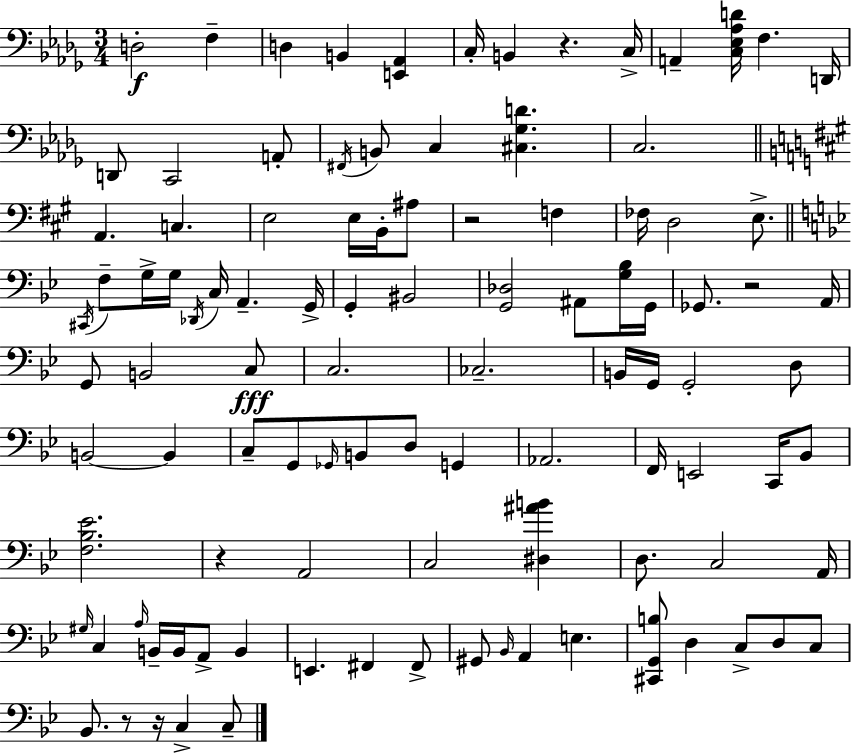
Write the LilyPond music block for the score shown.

{
  \clef bass
  \numericTimeSignature
  \time 3/4
  \key bes \minor
  d2-.\f f4-- | d4 b,4 <e, aes,>4 | c16-. b,4 r4. c16-> | a,4-- <c ees aes d'>16 f4. d,16 | \break d,8 c,2 a,8-. | \acciaccatura { fis,16 } b,8 c4 <cis ges d'>4. | c2. | \bar "||" \break \key a \major a,4. c4. | e2 e16 b,16-. ais8 | r2 f4 | fes16 d2 e8.-> | \break \bar "||" \break \key bes \major \acciaccatura { cis,16 } f8-- g16-> g16 \acciaccatura { des,16 } c16 a,4.-- g,16-> | g,4-. bis,2 | <g, des>2 ais,8 <g bes>16 g,16 | ges,8. r2 a,16 | \break g,8 b,2 c8\fff | c2. | ces2.-- | b,16 g,16 g,2-. d8 | \break b,2~ b,4 | c8-- g,8 \grace { ges,16 } b,8 d8 g,4 | aes,2. | f,16 e,2 c,16 bes,8 | \break <f bes ees'>2. | r4 a,2 | c2 <dis ais' b'>4 | d8. c2 a,16 | \break \grace { gis16 } c4 \grace { a16 } b,16-- b,16 a,8-> b,4 | e,4. fis,4 fis,8-> | gis,8 \grace { bes,16 } a,4 e4. | <cis, g, b>8 d4 c8-> d8 c8 | \break bes,8. r8 r16 c4-> c8-- | \bar "|."
}